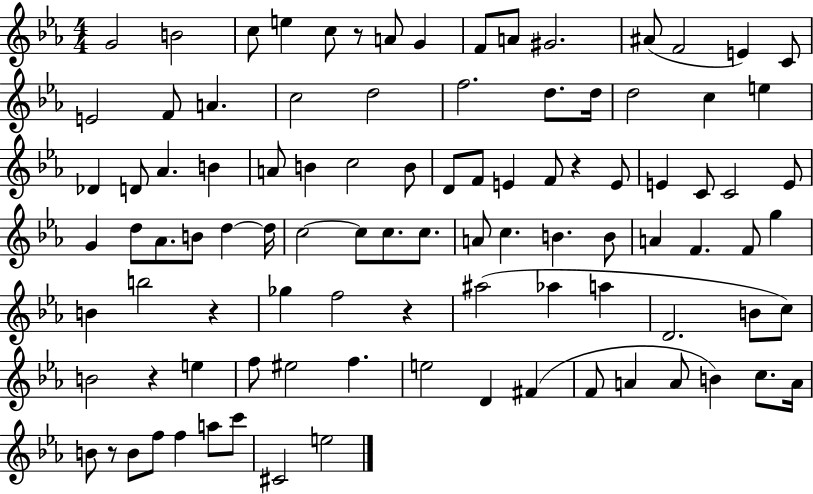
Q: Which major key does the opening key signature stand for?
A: Eb major